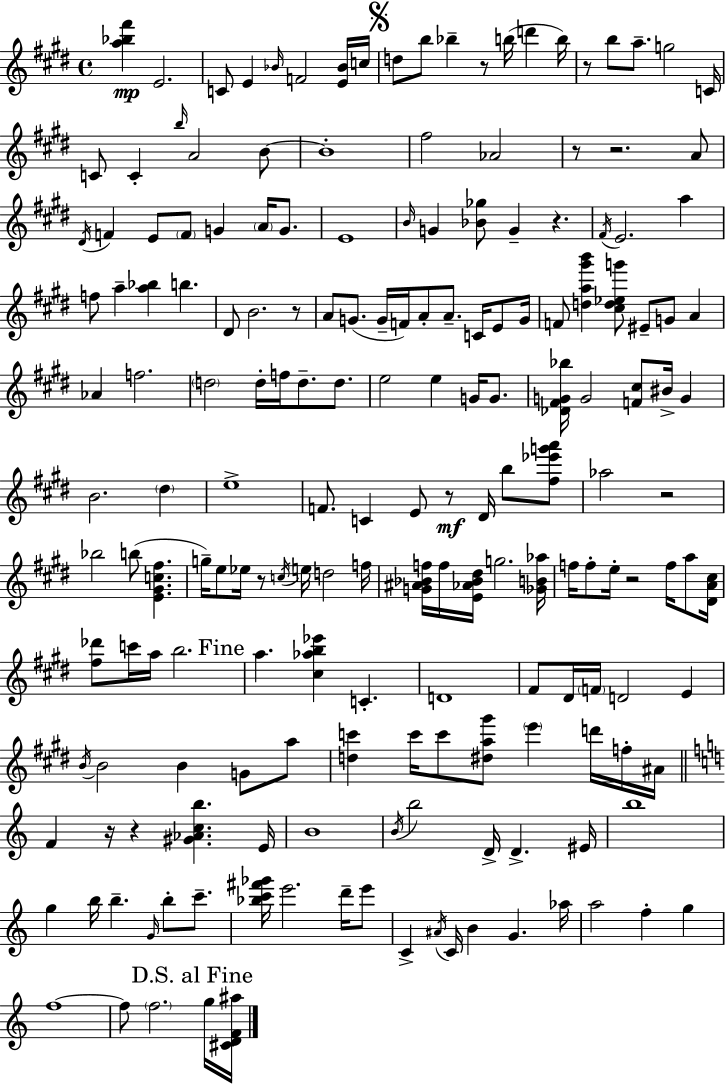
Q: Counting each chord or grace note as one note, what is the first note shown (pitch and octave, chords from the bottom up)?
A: [A5,Bb5,F#6]